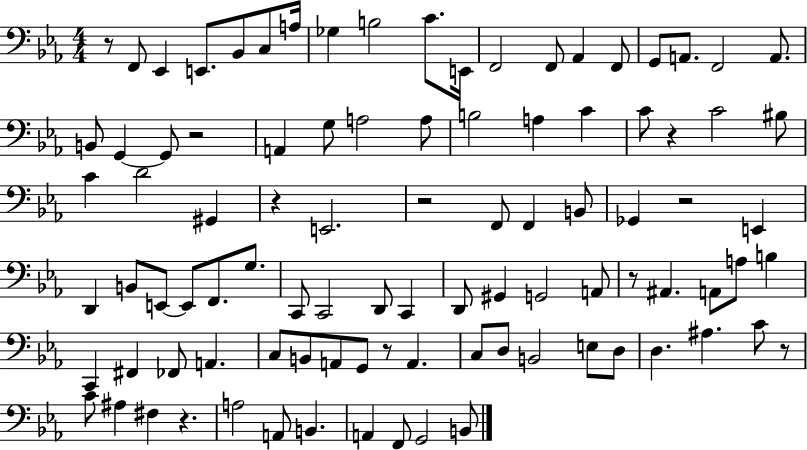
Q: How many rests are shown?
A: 10